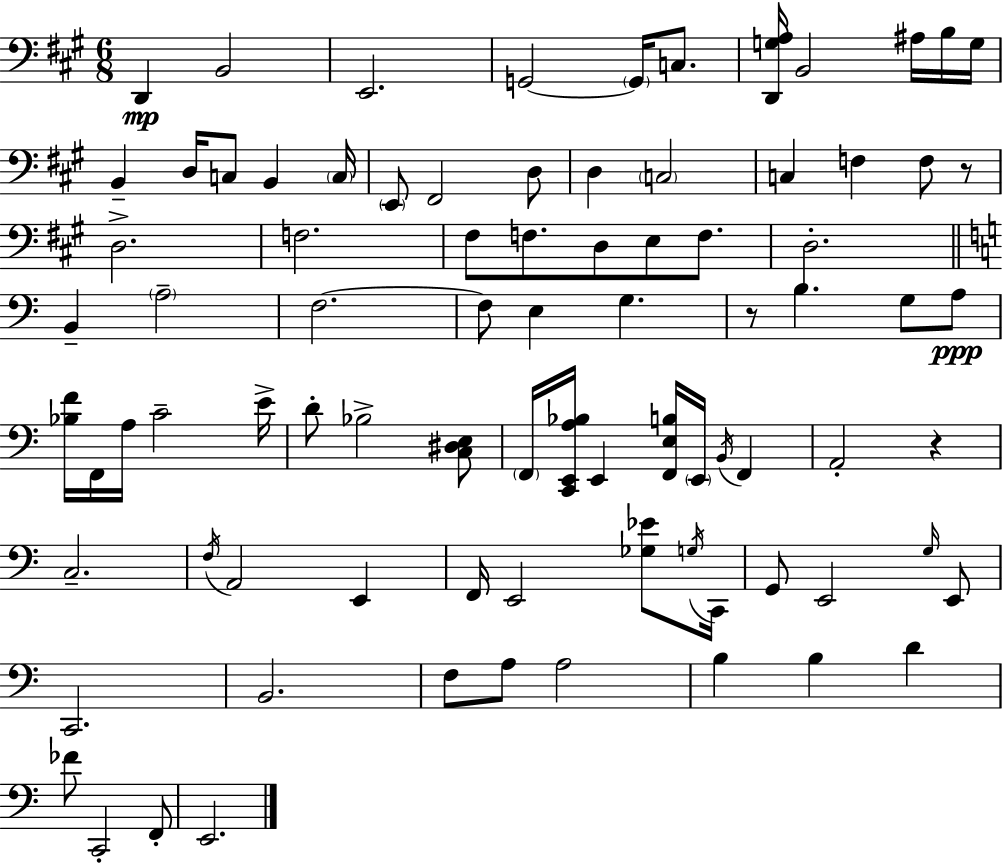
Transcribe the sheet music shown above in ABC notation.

X:1
T:
M:6/8
L:1/8
K:A clef=bass
!mp!D,,2 B,,4 | E,,6 | =G,,4- =G,,/2 =C,3/2 | [D,,=G,A,]/2 B,,4 ^A,/2 B,/2 =G,/2 |
!tenuto!B,,2 D,/2 =C, B,,2 =C,/2 | E,, F,,4 D, | D,2 =C,4 | =C,2 =F,2 =F, z |
!accent!D,6 | =F,6 | F, =F,3/2 D, E, =F,3/2 | .D,6 ||
K:Am clef=bass
!tenuto!B,,2 !tenuto!A,4 | F,6- | F, E,2 G,3 | z B,3 G, !ppp!A, |
[_B,F]/2 F,,/2 A,/2 !tenuto!C4 !accent!E/2 | .D !accent!_B,4 [C,^D,E,] | F,,/2 [C,,E,,A,_B,]/2 E,,2 [F,,E,=B,]/2 E,,/2 {/=B,,/2} F,,2 | .A,,4 z2 |
!tenuto!C,6 | {/F,/2} A,,4 E,,2 | F,,/2 E,,4 [_G,_E] {/=G,/2} C,,/2 | G,, E,,4 {G,/2} E,, |
C,,6 | B,,6 | F, A, A,4 | B,2 B,2 D2 |
_F .C,,4 .=F,, | E,,6 |]